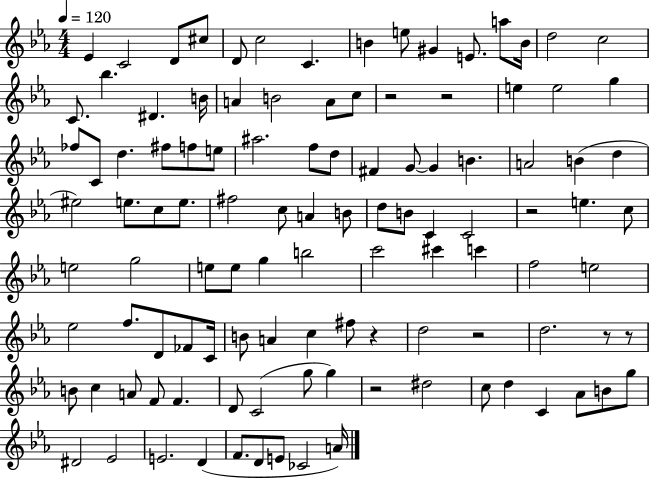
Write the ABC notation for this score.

X:1
T:
M:4/4
L:1/8
Q:1/4=120
K:Eb
E2 C4 D ^c | D c4 C3 | =B2 =e ^G2 =E3/2 =a =B/2 | d4 c4 |
C3/2 b3 ^D3 =B/2 | =A2 =B4 =A c | z4 z4 | =e2 =e4 g2 |
_f C d3 ^f =f =e | ^a6 f d | ^F2 G- G2 =B3 | =A4 (=B2 d2 |
^e4) =e3/2 c =e3/2 | ^f4 c =A2 =B | d =B C2 C4 | z4 =e3 c |
=e4 g4 | =e =e g2 =b4 | c'4 ^c'2 =c'2 | f4 =e4 |
e4 f3/2 D _F C/2 | =B =A2 c2 ^f z2 | d4 z4 | d6 z z |
=B c2 =A F F3 | D (C4 g g2) | z4 ^d4 | c d2 C2 A =B g |
^D4 E4 | =E6 (D2 | F3/2 D =E _C4 =A/2) |]